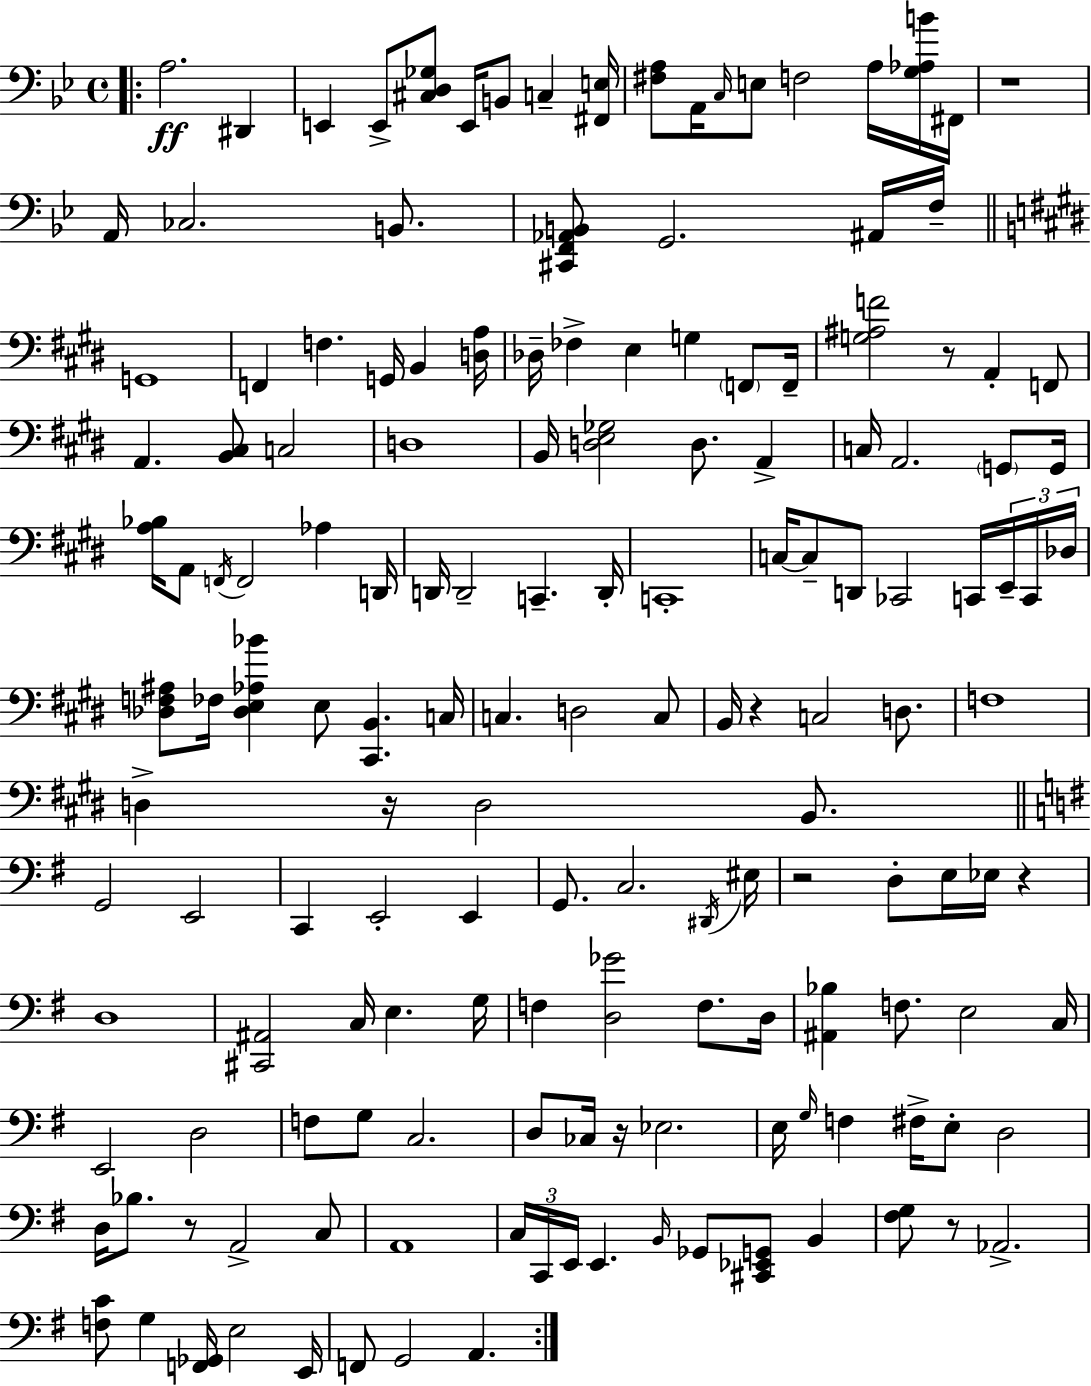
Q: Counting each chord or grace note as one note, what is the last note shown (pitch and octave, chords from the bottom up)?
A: A2